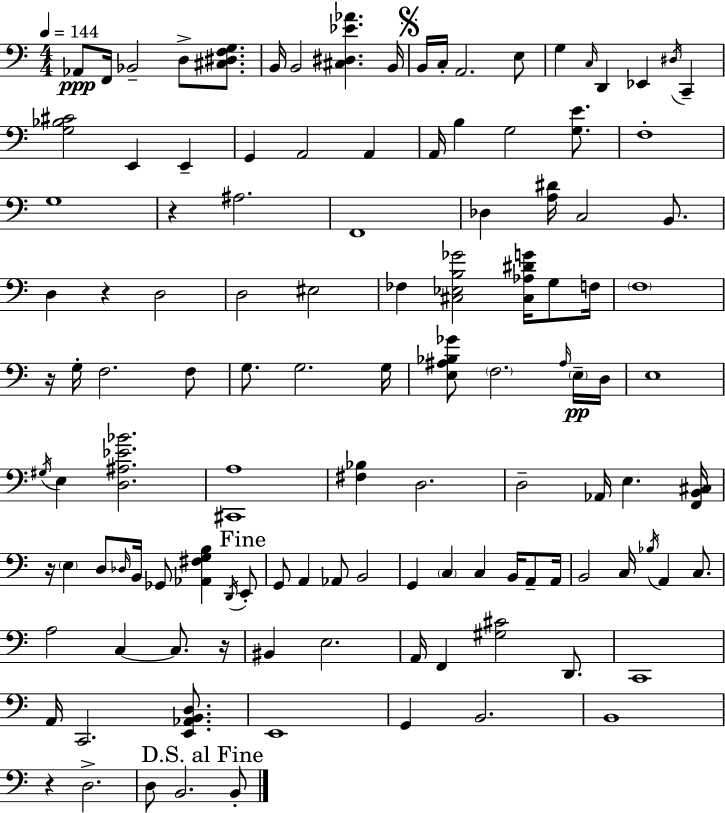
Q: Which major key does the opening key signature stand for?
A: C major